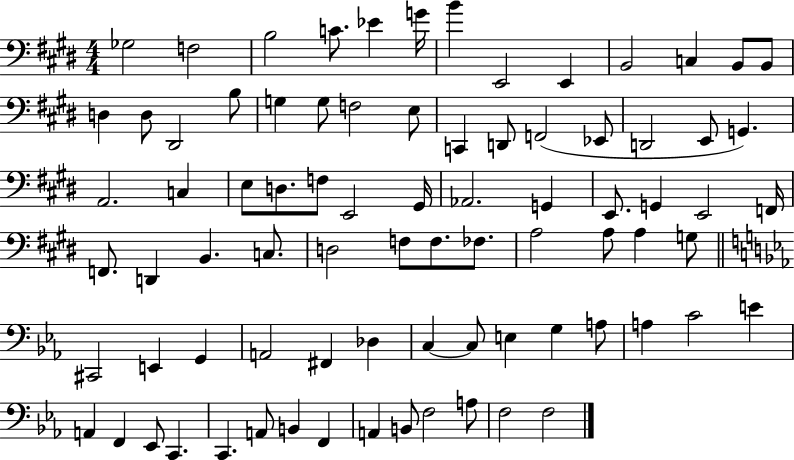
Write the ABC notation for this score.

X:1
T:
M:4/4
L:1/8
K:E clef=bass
_G,4 =F,4 | B,4 =C3/2 _E2 =G/2 | B2 E,,4 E,,2 | B,,4 =C,2 B,, B,, |
=D,2 =D, ^D,,4 B, | =G,2 =G, =F,4 E, | =C,,2 =D,, (=F,,4 _E,, | =D,,4 E,, =G,,3) |
A,,6 =C,2 | E, =D,3/2 =F, E,,4 G,,/2 | _A,,6 =G,,2 | E,,3/2 =G,,2 E,,4 =F,,/2 |
=F,,3/2 =D,,2 B,,3 =C,3/2 | =D,4 =F, =F,3/2 _F,3/2 | A,4 A, A,2 =G, ||
K:Cm clef=bass
^C,,4 =E,,2 G,,2 | =A,,4 ^F,,2 _D,2 | C,2- C, =E,2 G,2 =A, | =A,2 C4 =E2 |
=A,,2 F,,2 E,, C,,3 | C,,3 =A,, =B,,2 F,,2 | =A,,2 =B,, F,4 =A, | F,4 F,4 |]